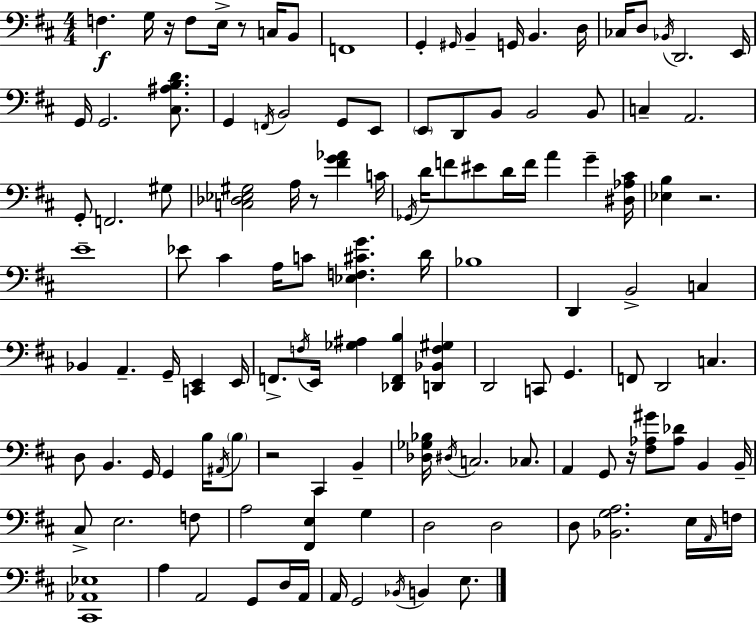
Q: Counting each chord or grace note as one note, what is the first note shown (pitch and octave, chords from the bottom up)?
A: F3